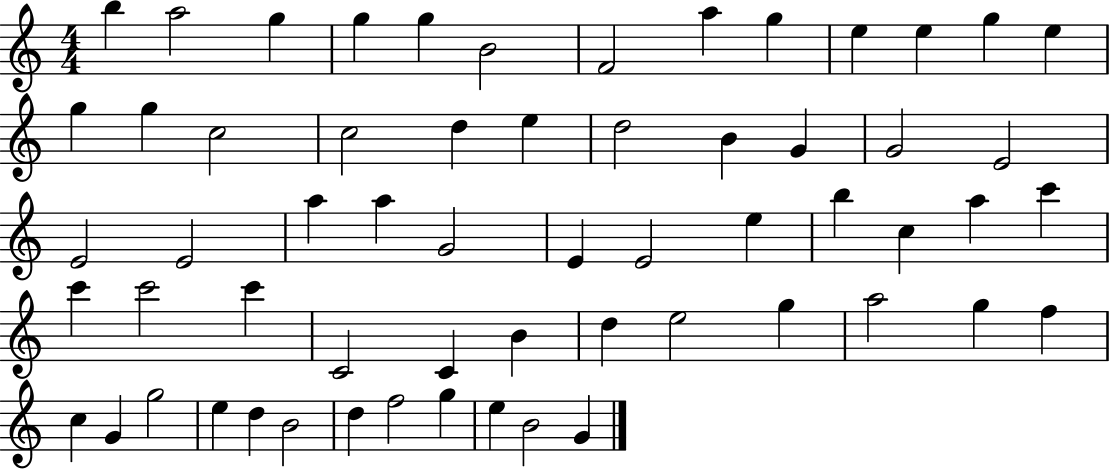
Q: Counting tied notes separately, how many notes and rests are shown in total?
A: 60